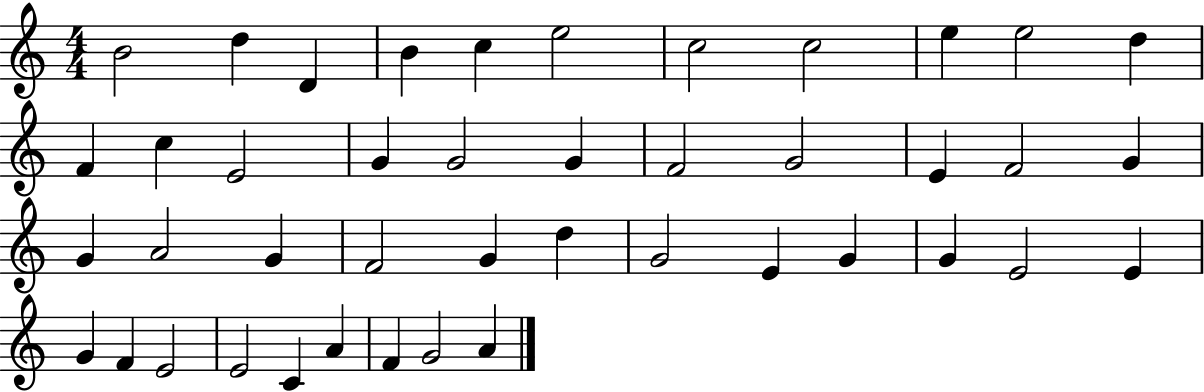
B4/h D5/q D4/q B4/q C5/q E5/h C5/h C5/h E5/q E5/h D5/q F4/q C5/q E4/h G4/q G4/h G4/q F4/h G4/h E4/q F4/h G4/q G4/q A4/h G4/q F4/h G4/q D5/q G4/h E4/q G4/q G4/q E4/h E4/q G4/q F4/q E4/h E4/h C4/q A4/q F4/q G4/h A4/q